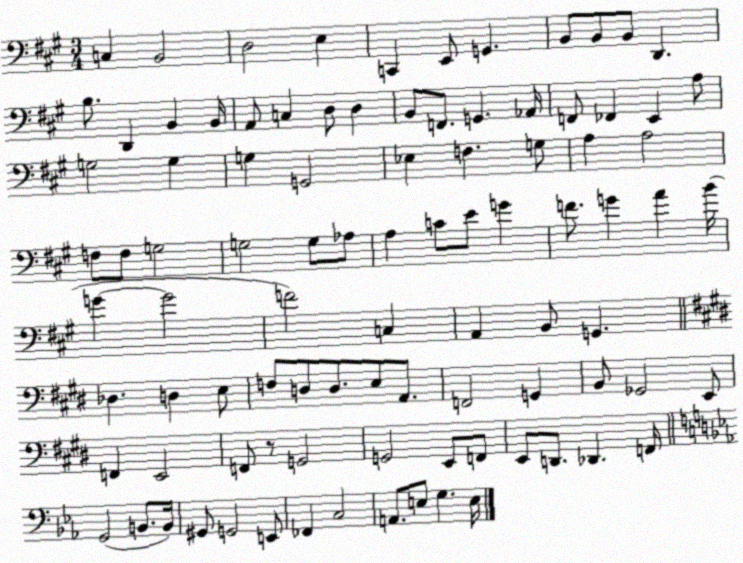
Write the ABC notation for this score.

X:1
T:
M:3/4
L:1/8
K:A clef=bass
=C,2 B,,4 | D,4 E,2 | =C,,2 E,, =G,,3 | B,, B,, B,, D,,3 |
B,3/2 D,,2 B,,2 B,,/2 | A,, =C,2 D, D,2 | B,, =F,,3/2 =G,,3 _A,,/2 | =F,, _F,,2 E,,2 A, |
=G,4 =G,2 | =G,2 =G,,4 | _E,2 =F,3 =G, | A,2 A,4 |
=F, =F, =G,4 | =G,4 =G, _A, | A,2 =C E =G2 | =F3/2 =G2 A2 (B/2 |
=G2- =G4 | =F4) =C,2 | A,,2 B,, =G,,3 ||
K:E clef=bass
_D,3 =D,2 E, | =F, =D, =D,3/2 E, A,,3/2 | =F,,4 =G,,2 | B,, _G,,4 E,, |
=F,,2 E,,4 | =F,, z =G,,4 | =G,,4 E,, =F,, | E,, =D,,3/2 _D,,3 =F,,/2 ||
K:Eb clef=bass
(G,,4 =B,,3/2 =B,,/2) | ^G,, =G,,4 =E,, | _F,,2 C,4 | =A,,3/2 =E, G,3 =E,/2 |]